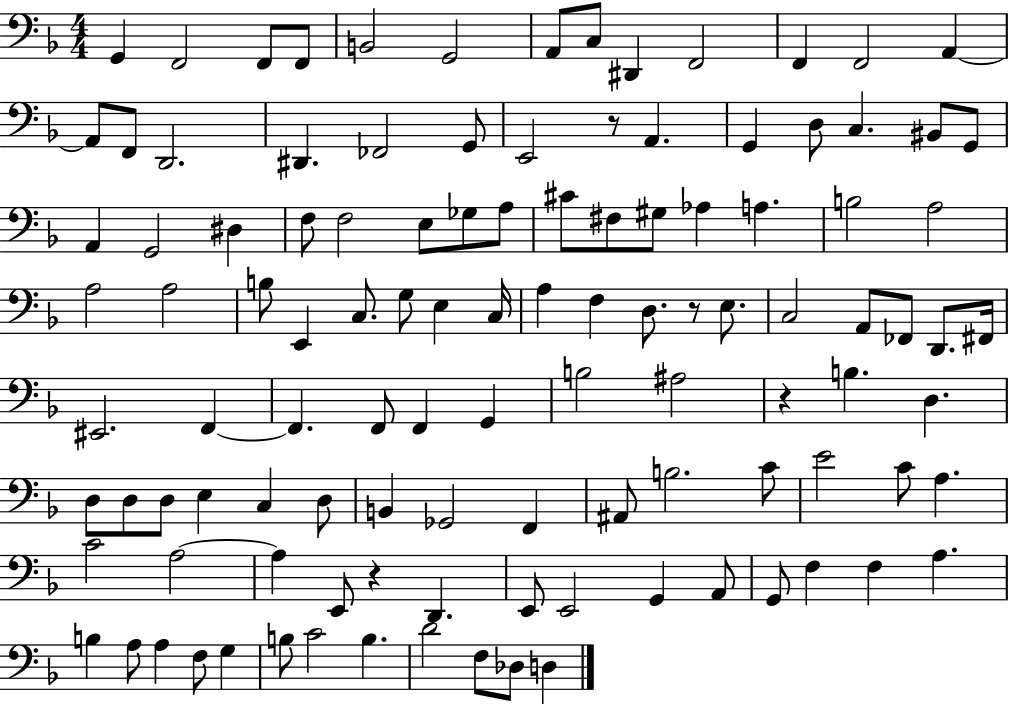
G2/q F2/h F2/e F2/e B2/h G2/h A2/e C3/e D#2/q F2/h F2/q F2/h A2/q A2/e F2/e D2/h. D#2/q. Fb2/h G2/e E2/h R/e A2/q. G2/q D3/e C3/q. B#2/e G2/e A2/q G2/h D#3/q F3/e F3/h E3/e Gb3/e A3/e C#4/e F#3/e G#3/e Ab3/q A3/q. B3/h A3/h A3/h A3/h B3/e E2/q C3/e. G3/e E3/q C3/s A3/q F3/q D3/e. R/e E3/e. C3/h A2/e Fb2/e D2/e. F#2/s E#2/h. F2/q F2/q. F2/e F2/q G2/q B3/h A#3/h R/q B3/q. D3/q. D3/e D3/e D3/e E3/q C3/q D3/e B2/q Gb2/h F2/q A#2/e B3/h. C4/e E4/h C4/e A3/q. C4/h A3/h A3/q E2/e R/q D2/q. E2/e E2/h G2/q A2/e G2/e F3/q F3/q A3/q. B3/q A3/e A3/q F3/e G3/q B3/e C4/h B3/q. D4/h F3/e Db3/e D3/q